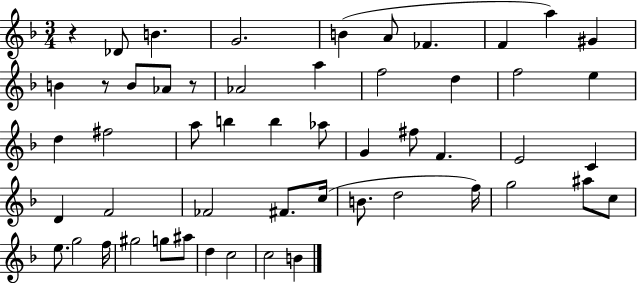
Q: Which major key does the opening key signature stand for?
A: F major